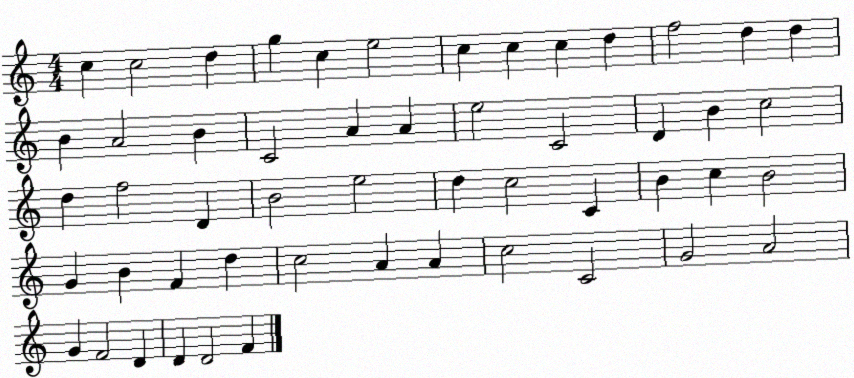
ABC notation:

X:1
T:
M:4/4
L:1/8
K:C
c2 c4 d2 | g2 c2 e4 | c2 c2 c2 d2 | f4 d2 d2 |
B2 A4 B2 | C4 A2 A2 | e4 C4 | D2 B2 c4 |
d2 f4 D2 | B4 e4 | d2 c4 C2 | B2 c2 B4 |
G2 B2 F2 d2 | c4 A2 A2 | c4 C4 | G4 A4 |
G2 F4 D2 | D2 D4 F2 |]